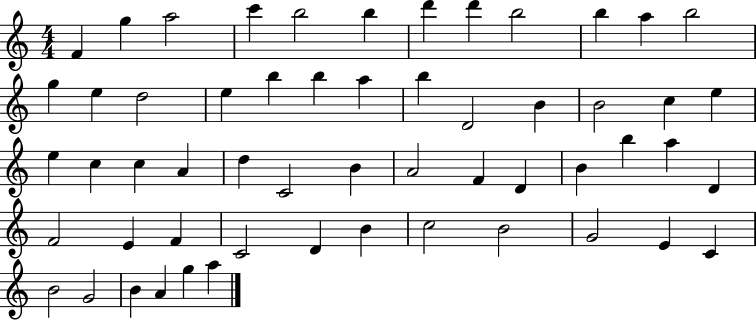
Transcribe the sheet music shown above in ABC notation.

X:1
T:
M:4/4
L:1/8
K:C
F2 g2 a4 | c'2 b4 b2 | d'2 d'2 b4 | b2 a2 b4 |
g2 e2 d4 | e2 b2 b2 a2 | b2 D4 B2 | B4 c2 e2 |
e2 c2 c2 A2 | d2 C4 B2 | A4 F2 D2 | B2 b2 a2 D2 |
F4 E2 F2 | C4 D2 B2 | c4 B4 | G4 E2 C2 |
B4 G4 | B2 A2 g2 a2 |]